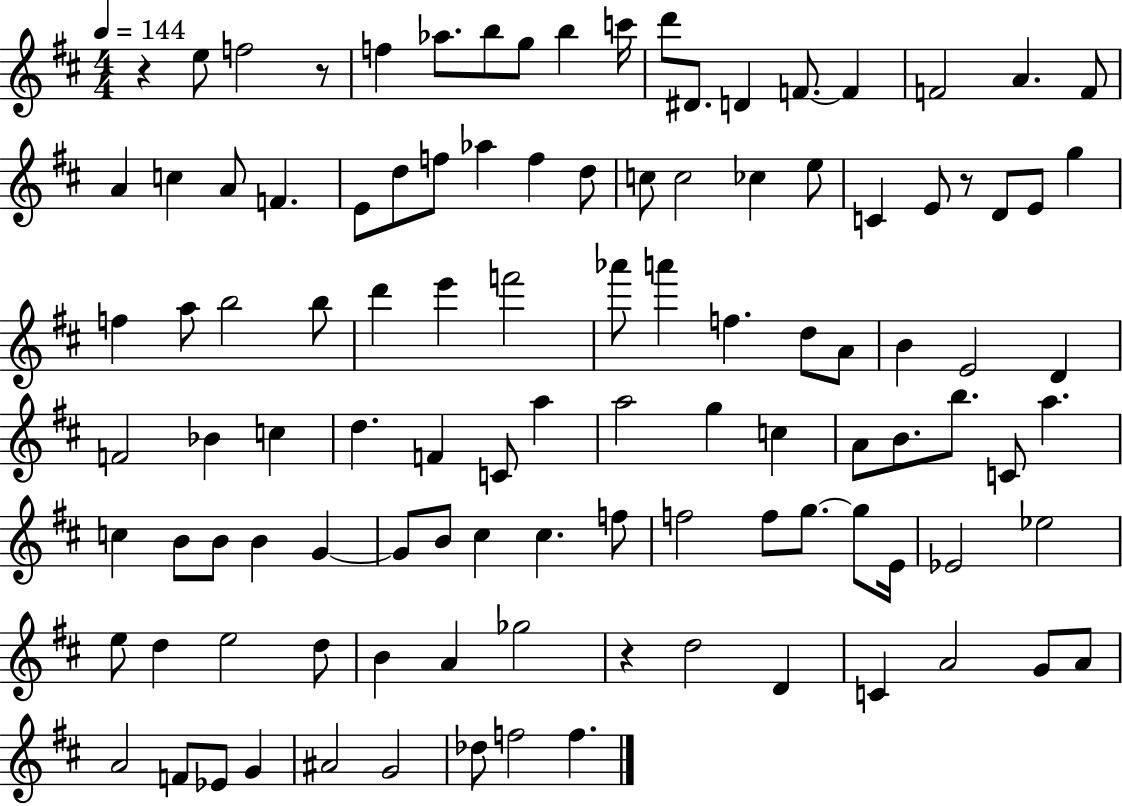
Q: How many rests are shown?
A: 4